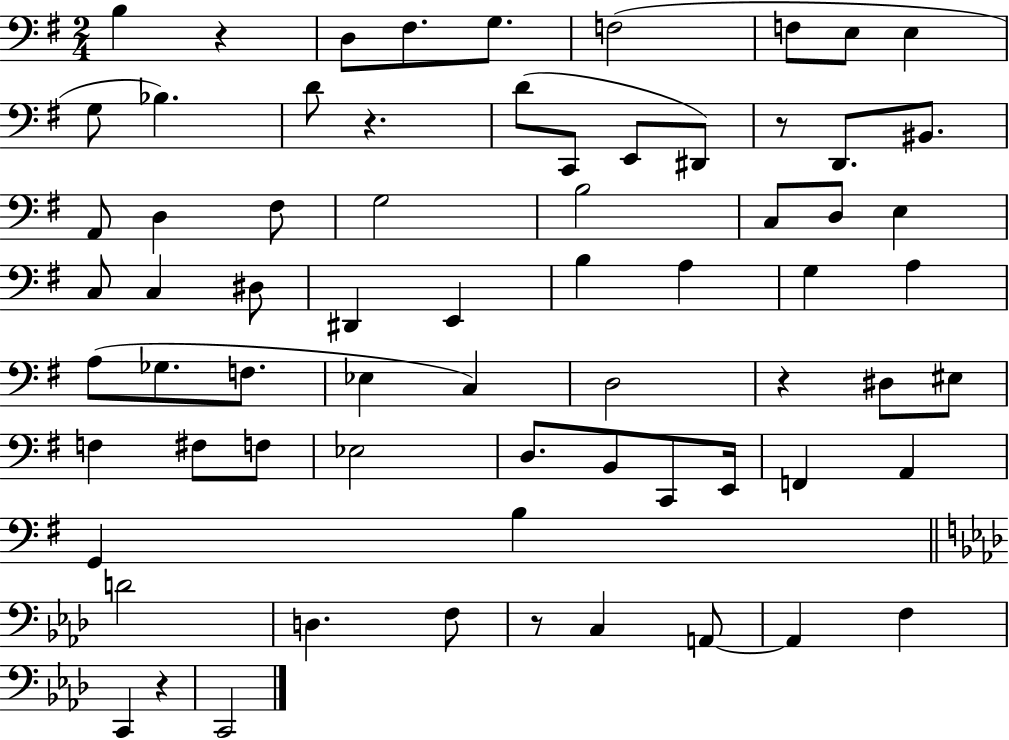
X:1
T:
M:2/4
L:1/8
K:G clef=bass
B,2 z2 | D, F,3/2 G,3/2 | (=F,4 | =F, E, E,2 |
G, _B,3) | D z3 | (D C,, E,, ^D,,) | z D,,3/2 ^B,,3/2 |
A,, D,2 F, | G,4 | B,4 | C, D, E,2 |
C, C,2 ^D, | ^D,,2 E,,2 | B,2 A,2 | G,2 A,2 |
(A, _G,3/2 =F,3/2 | _E,2 C,2) | D,4 | z2 ^D, ^E, |
=F,2 ^F, =F, | _E,4 | D,3/2 B,, C,, E,,/2 | =F,,2 A,,2 |
G,,2 B,2 ||
K:Ab clef=bass
=D4 | =D,3 F, | z C,2 =A,,- | =A,,2 F,2 |
C,,2 z2 | C,,4 |]